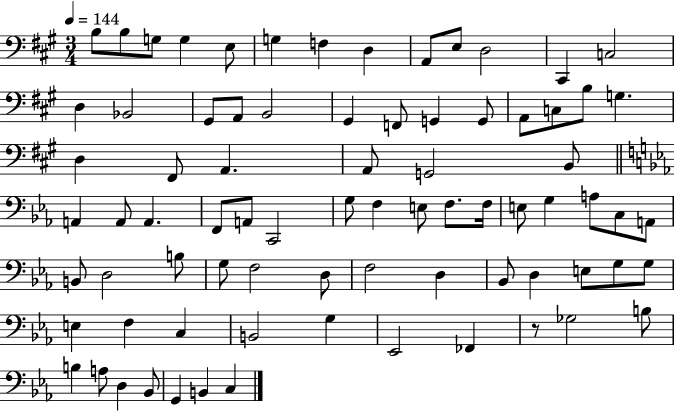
{
  \clef bass
  \numericTimeSignature
  \time 3/4
  \key a \major
  \tempo 4 = 144
  b8 b8 g8 g4 e8 | g4 f4 d4 | a,8 e8 d2 | cis,4 c2 | \break d4 bes,2 | gis,8 a,8 b,2 | gis,4 f,8 g,4 g,8 | a,8 c8 b8 g4. | \break d4 fis,8 a,4. | a,8 g,2 b,8 | \bar "||" \break \key c \minor a,4 a,8 a,4. | f,8 a,8 c,2 | g8 f4 e8 f8. f16 | e8 g4 a8 c8 a,8 | \break b,8 d2 b8 | g8 f2 d8 | f2 d4 | bes,8 d4 e8 g8 g8 | \break e4 f4 c4 | b,2 g4 | ees,2 fes,4 | r8 ges2 b8 | \break b4 a8 d4 bes,8 | g,4 b,4 c4 | \bar "|."
}